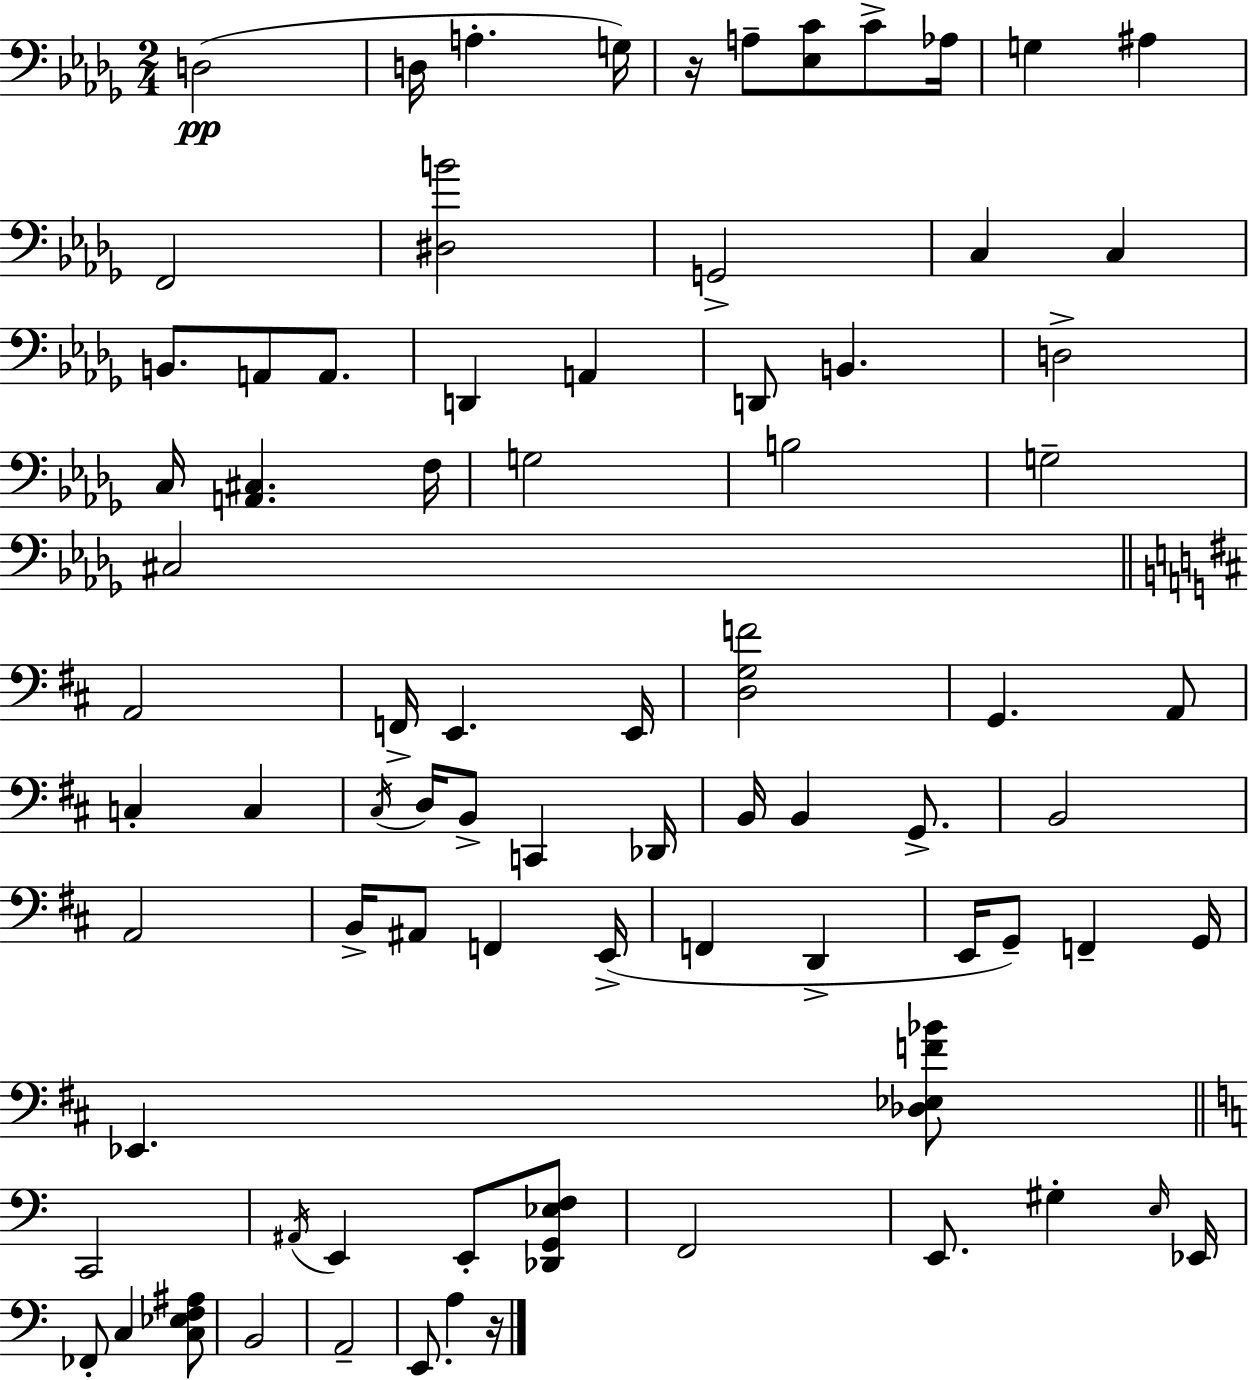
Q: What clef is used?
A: bass